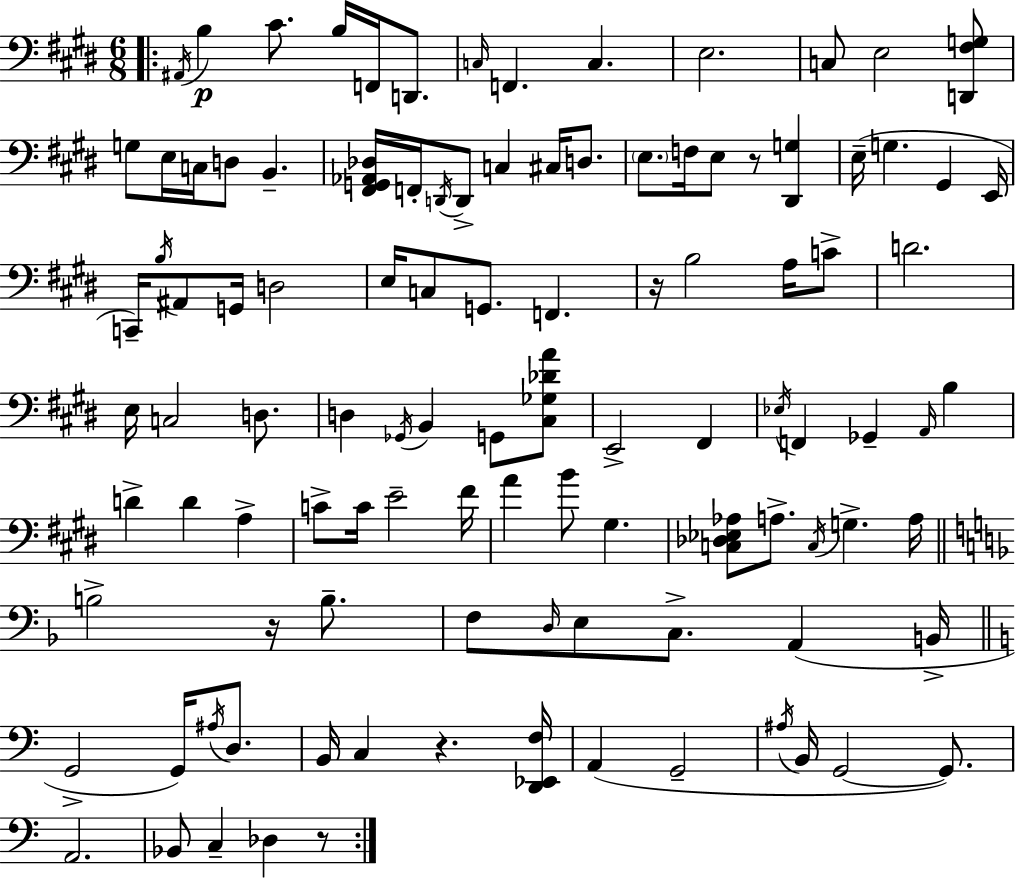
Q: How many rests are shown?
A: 5